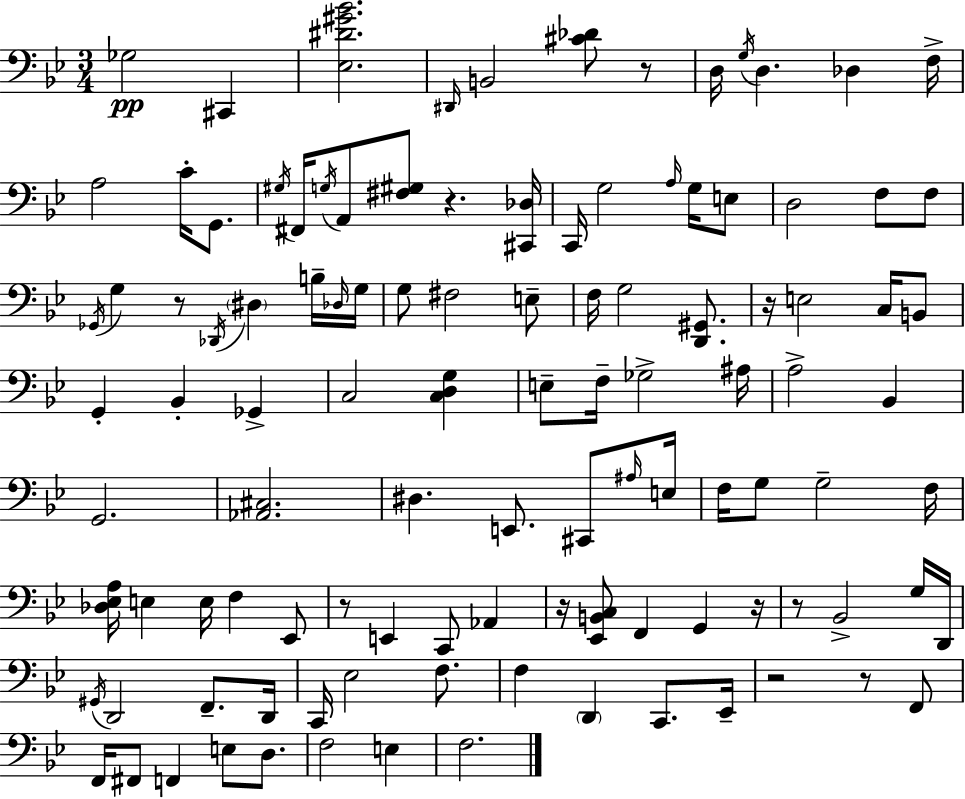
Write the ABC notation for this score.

X:1
T:
M:3/4
L:1/8
K:Bb clef=bass
!pp!_G,4 ^C,,2 | [E,^D^GB]6 | {^D,,/2} =B,,4 [^C_D] z | D,/2 {/G,/2} D,3 _D,2 !accent!F,/2 |
A,4 .C/2 G,,3/2 | {/^G,/2} ^F,,/2 {/=G,/2} A,, [^F,^G,] z3 [^C,,_D,]/2 | C,,/2 G,4 {A,/2} G,/2 =E, | D,4 F, F, |
{/_G,,/2} =G,2 z {/_D,,/2} ^D,2 !tenuto!=B,/2 {_D,/2} =G,/2 | G, ^F,4 !tenuto!=E, | F,/2 G,4 [D,,^G,,]3/2 | z/2 =E,4 C,/2 =B,, |
.G,,2 .B,,2 !accent!_G,,2 | C,4 [C,D,G,]2 | !tenuto!=E, !tenuto!F,/2 !accent!_G,4 ^A,/2 | !accent!A,4 B,,2 |
G,,6 | [_A,,^C,]6 | ^D,3 =E,,3/2 ^C,, {^A,/2} =E,/2 | F,/2 G, !tenuto!G,4 F,/2 |
[_D,E,A,]/2 =E,2 =E,/2 F,2 _E,, | z =E,,2 C,, _A,,2 | z/2 [E,,=B,,C,] F,,2 G,,2 z/2 | z !accent!B,,4 G,/2 D,,/2 |
{/^G,,/2} D,,4 !tenuto!F,,3/2 D,,/2 | C,,/2 E,4 F,3/2 | F,2 D,,2 C,,3/2 !tenuto!E,,/2 | z4 z F,, |
F,,/2 ^F,, =F,,2 =E, D,3/2 | F,4 =E,2 | F,6 |]